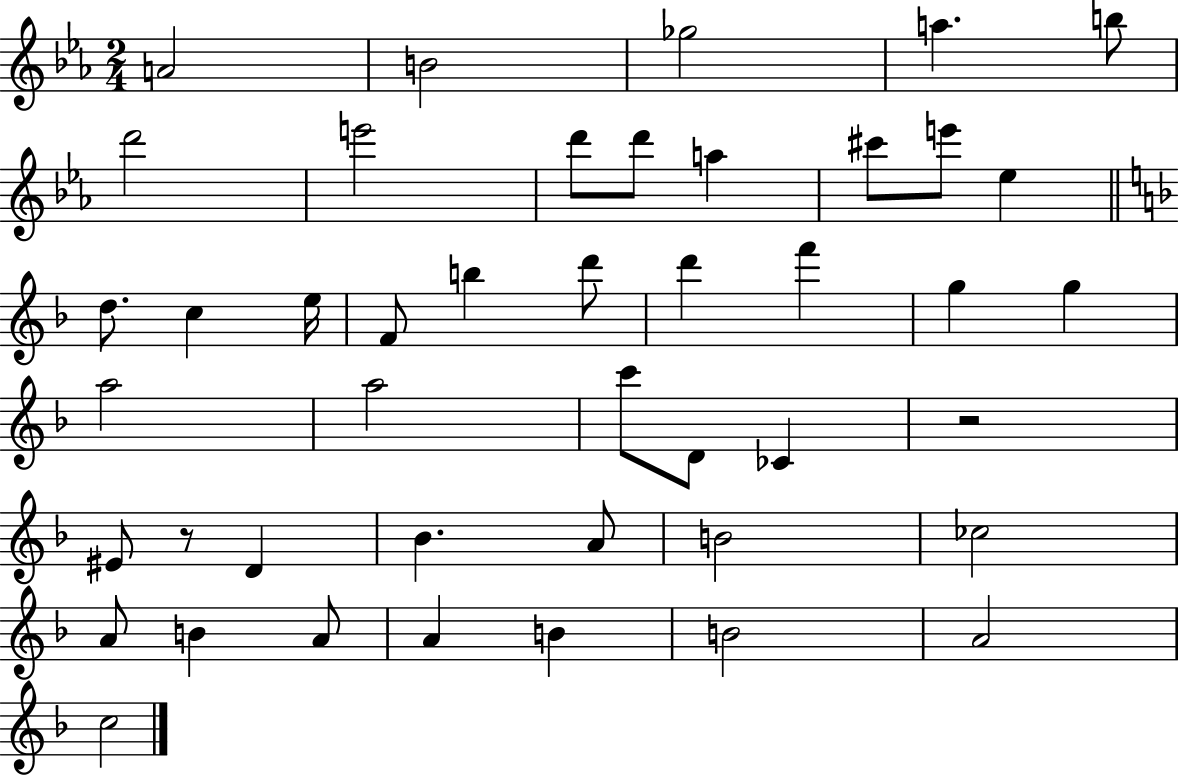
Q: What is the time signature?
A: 2/4